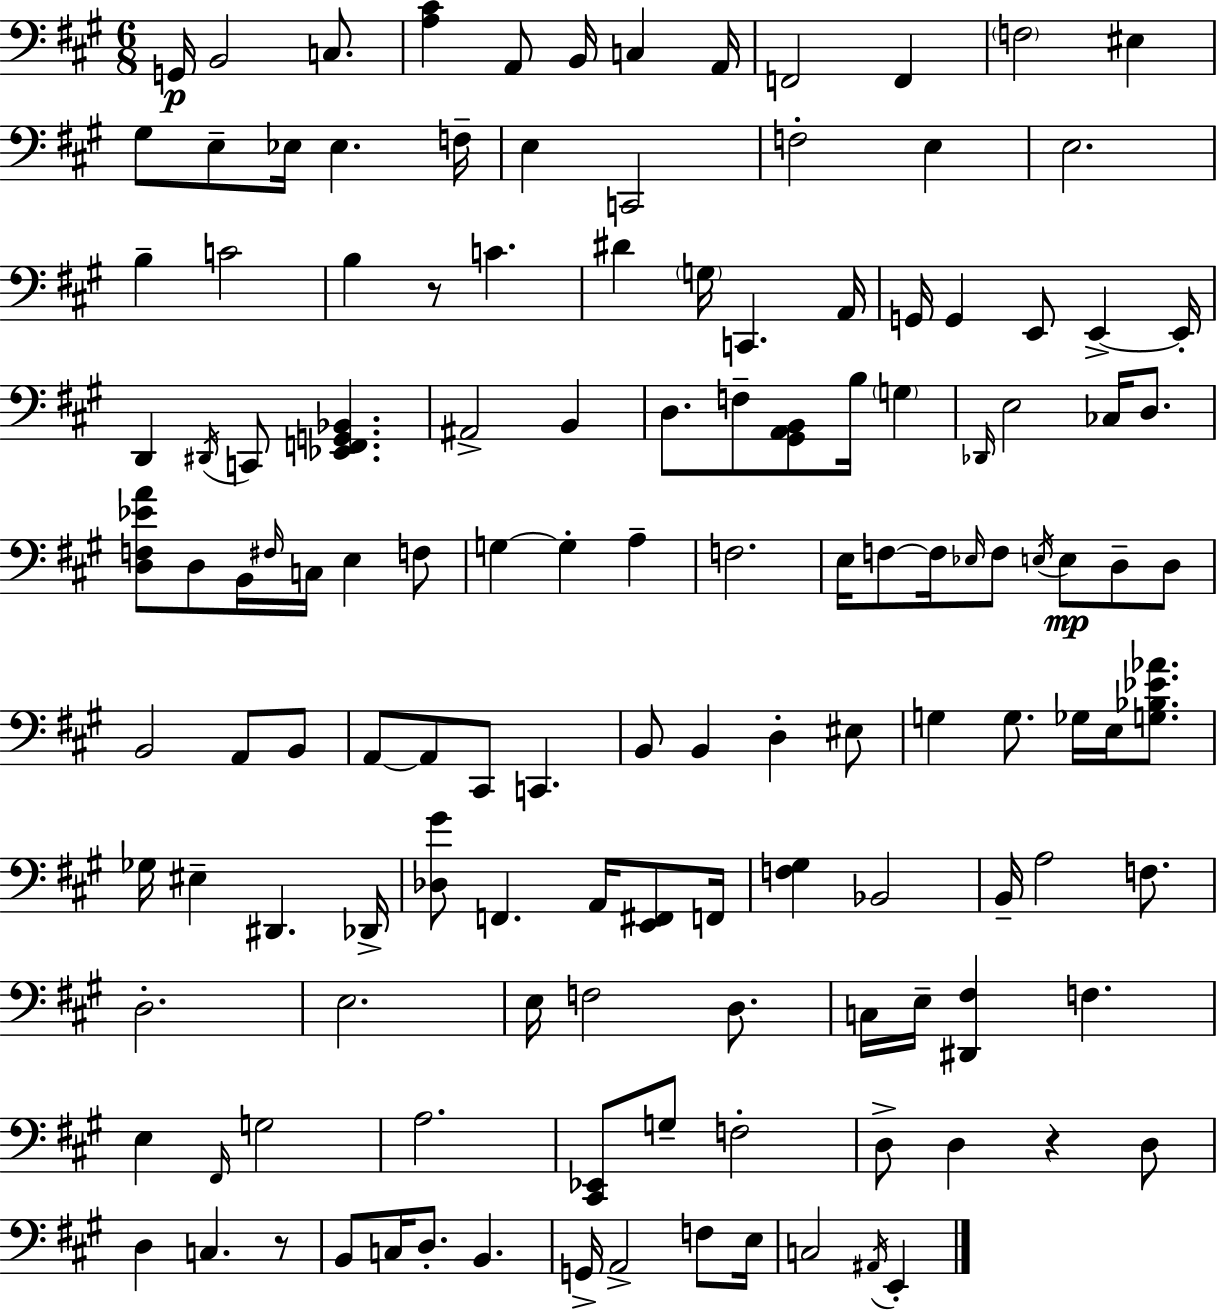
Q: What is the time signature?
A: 6/8